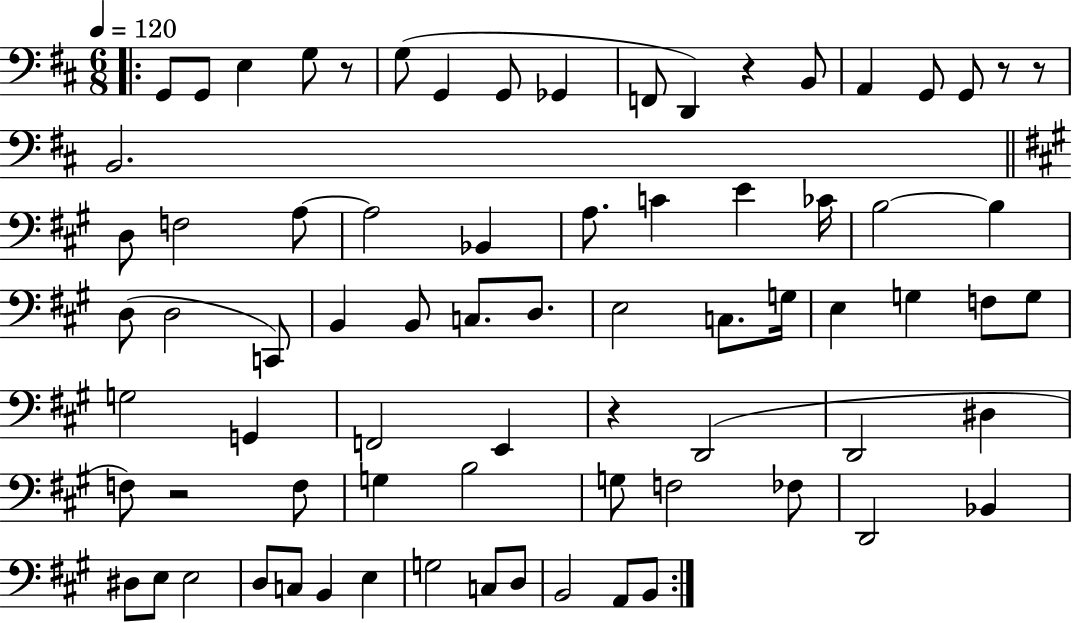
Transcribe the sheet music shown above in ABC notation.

X:1
T:
M:6/8
L:1/8
Q:1/4=120
K:D clef=bass
|: G,, G,, E,2 G, z | (G, G,,2 G,, _G,,2 | =F,, D,,2) z2 B,, | A,,2 G,, G,, z z |
B,,6 ||
K:A clef=bass
D, =F,4 A,- | A,4 _B,,2 | A,3/2 =C2 E2 _C/2 | B,4- B,2 |
(D, D,4 =C,,) | B,,2 B,, =C,3/2 D,3/2 | E,4 =C,3/2 =G,/2 | E,2 =G,2 =F, =G, |
=G,4 =G,,2 | =F,,4 E,,2 | z2 (D,,4 | D,,4 ^D,2 |
=F,) z4 =F, | =G,2 B,4 | =G, =F,4 _F, | D,,4 _B,,2 |
^D, E, E,4 | D, =C, B,,2 E,2 | =G,4 =C, D, | B,,4 A,, B,, :|